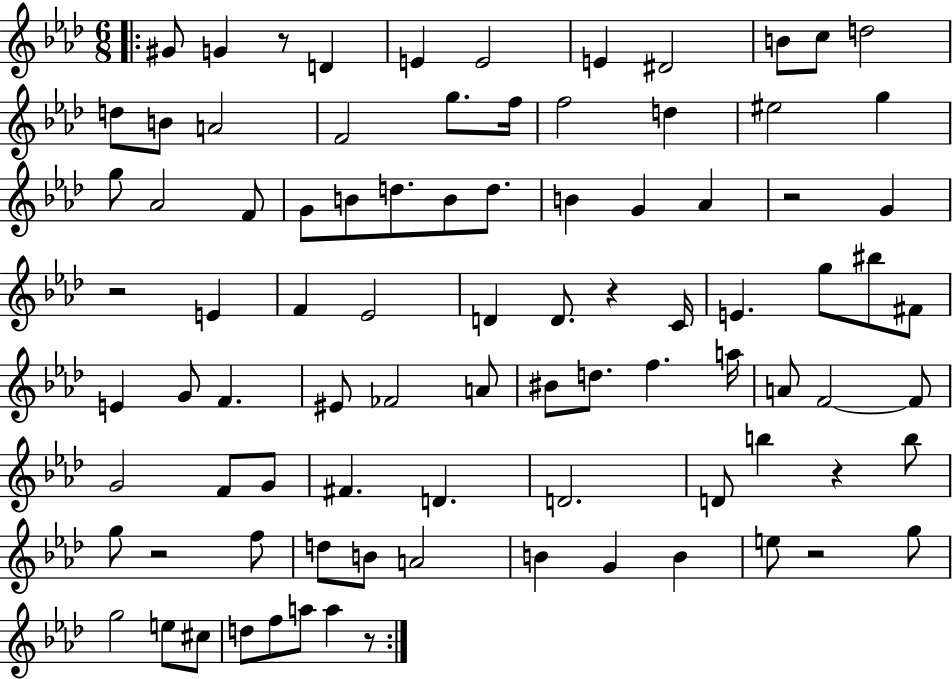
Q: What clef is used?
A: treble